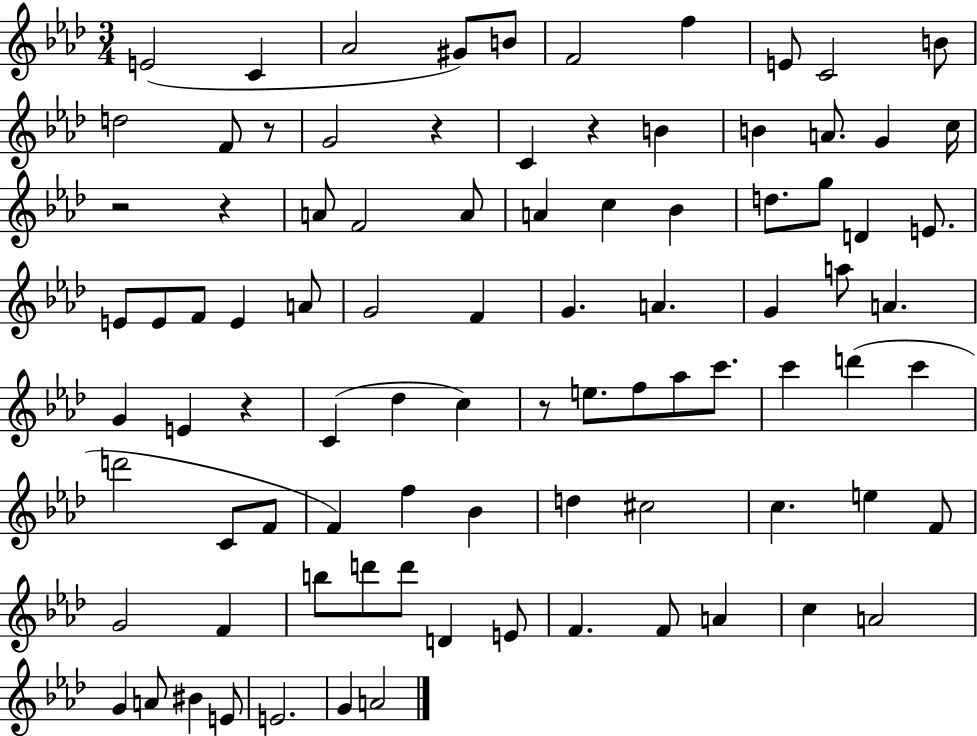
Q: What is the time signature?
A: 3/4